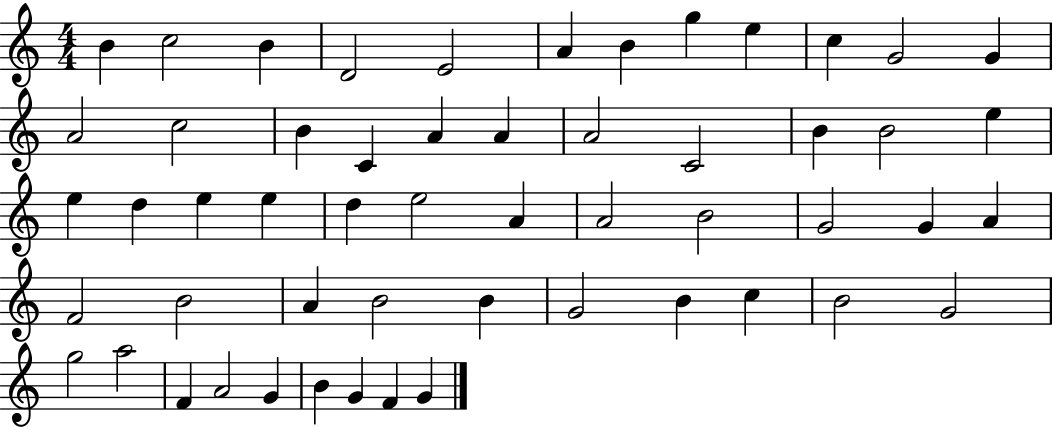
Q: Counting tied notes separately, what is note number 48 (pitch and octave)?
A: F4